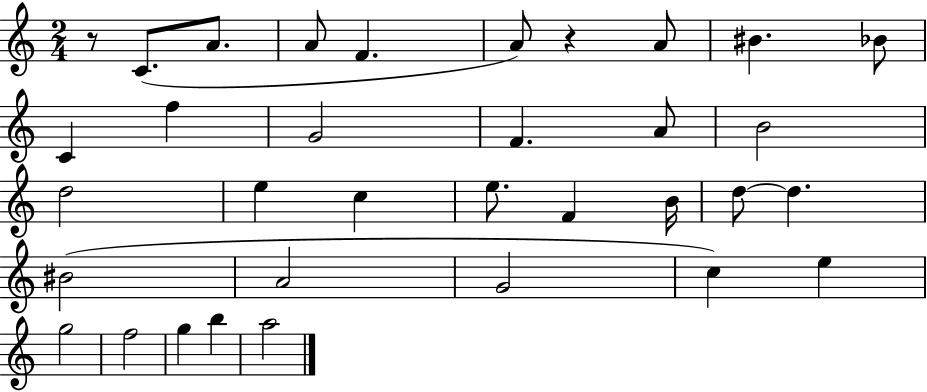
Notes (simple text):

R/e C4/e. A4/e. A4/e F4/q. A4/e R/q A4/e B#4/q. Bb4/e C4/q F5/q G4/h F4/q. A4/e B4/h D5/h E5/q C5/q E5/e. F4/q B4/s D5/e D5/q. B#4/h A4/h G4/h C5/q E5/q G5/h F5/h G5/q B5/q A5/h